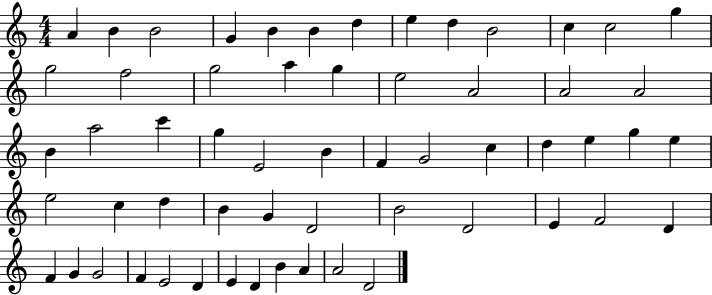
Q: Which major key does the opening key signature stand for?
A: C major